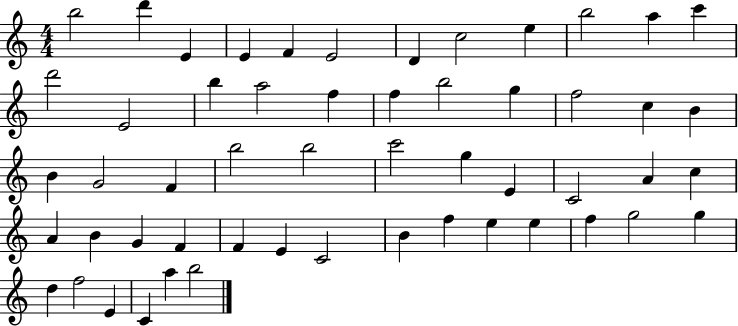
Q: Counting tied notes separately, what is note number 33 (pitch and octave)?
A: A4